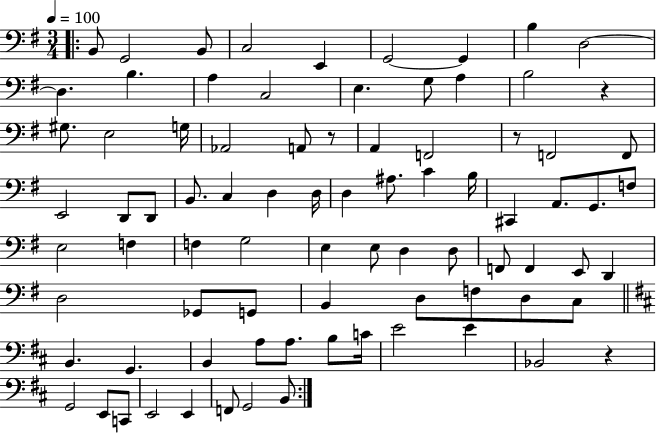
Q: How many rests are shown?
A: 4